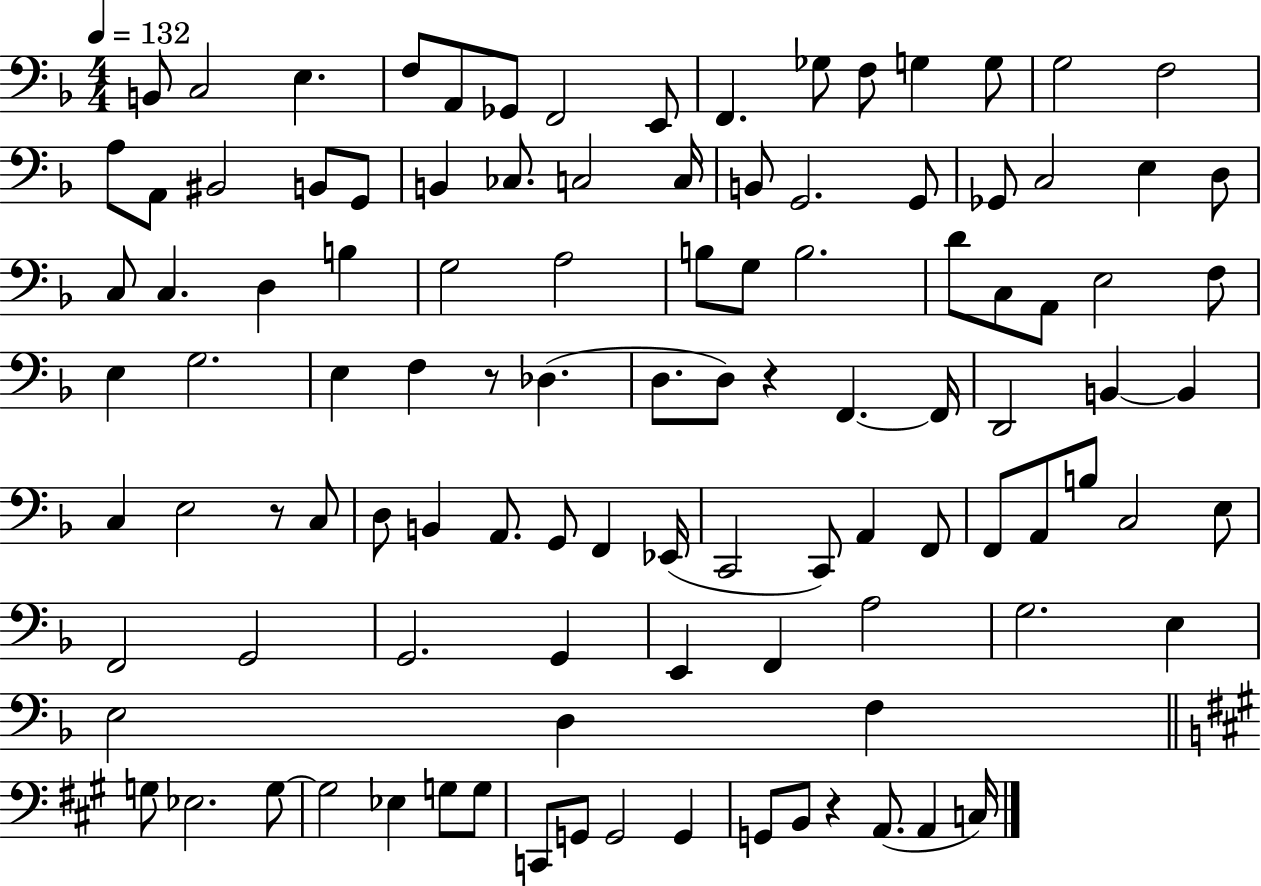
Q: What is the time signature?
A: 4/4